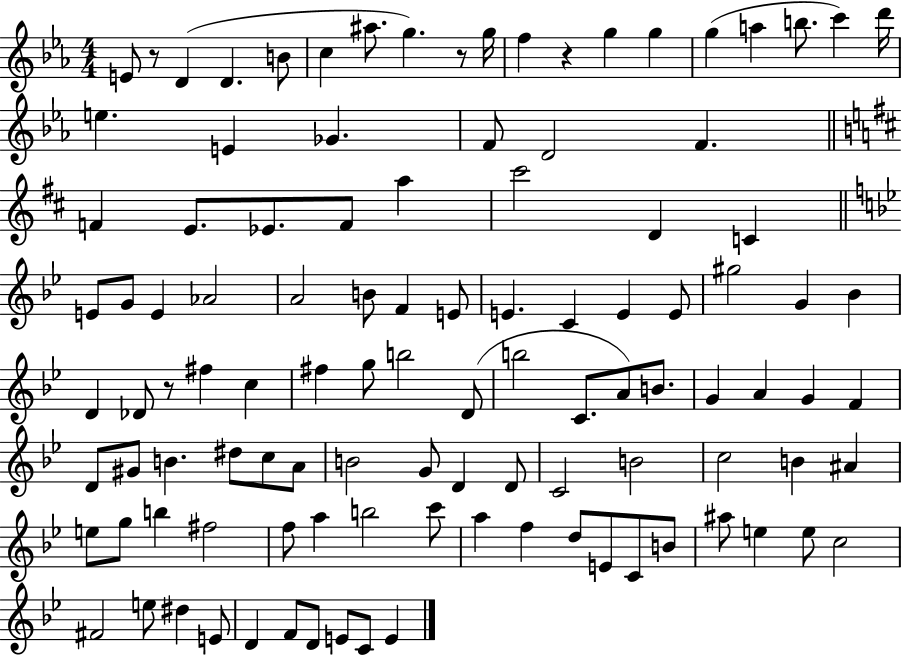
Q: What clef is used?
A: treble